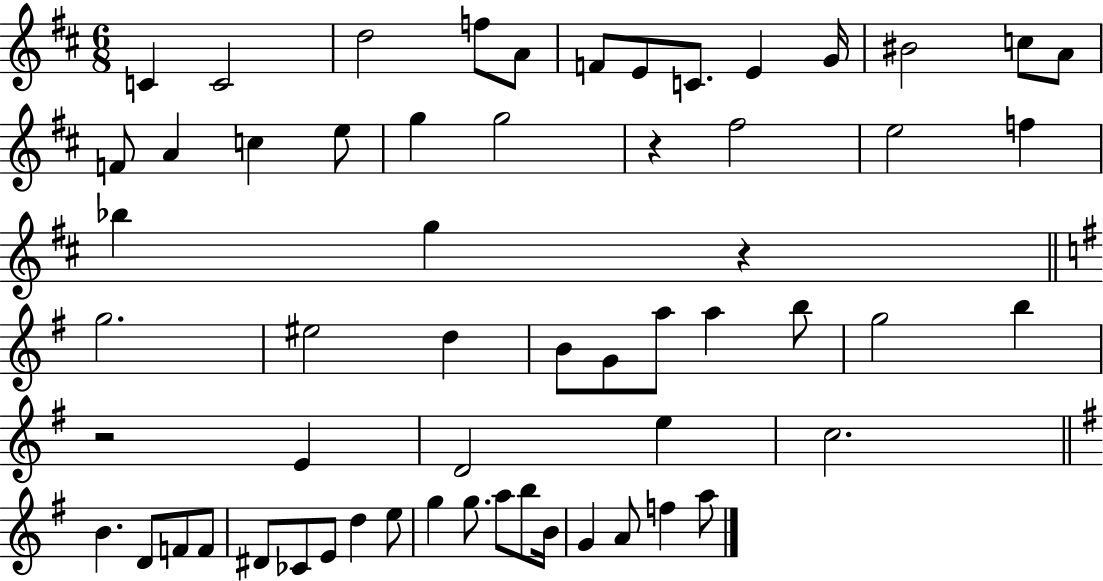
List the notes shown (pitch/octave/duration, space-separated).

C4/q C4/h D5/h F5/e A4/e F4/e E4/e C4/e. E4/q G4/s B#4/h C5/e A4/e F4/e A4/q C5/q E5/e G5/q G5/h R/q F#5/h E5/h F5/q Bb5/q G5/q R/q G5/h. E#5/h D5/q B4/e G4/e A5/e A5/q B5/e G5/h B5/q R/h E4/q D4/h E5/q C5/h. B4/q. D4/e F4/e F4/e D#4/e Cb4/e E4/e D5/q E5/e G5/q G5/e. A5/e B5/e B4/s G4/q A4/e F5/q A5/e